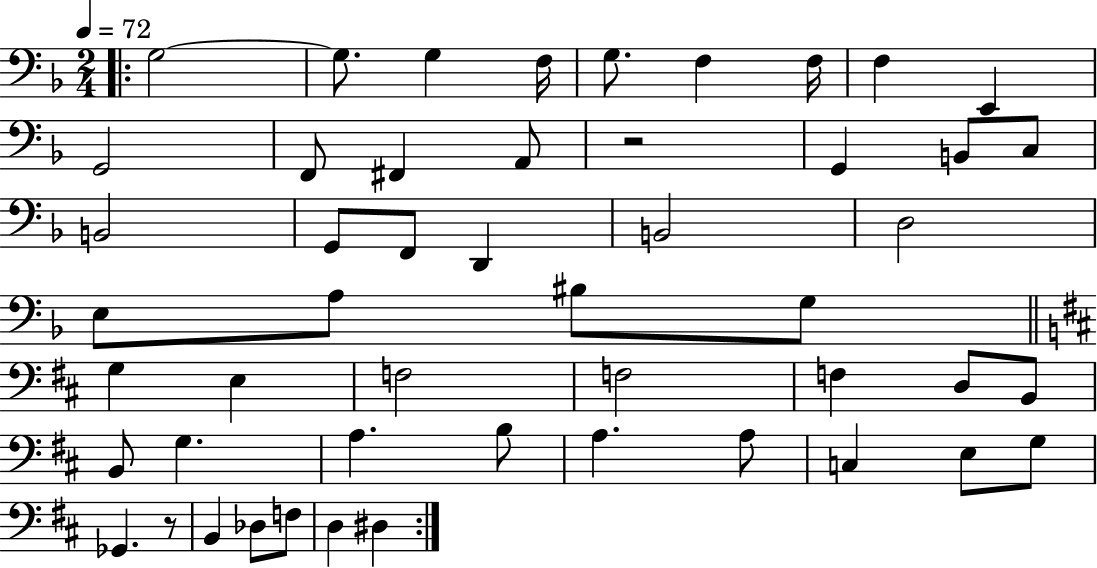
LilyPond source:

{
  \clef bass
  \numericTimeSignature
  \time 2/4
  \key f \major
  \tempo 4 = 72
  \repeat volta 2 { \bar ".|:" g2~ | g8. g4 f16 | g8. f4 f16 | f4 e,4 | \break g,2 | f,8 fis,4 a,8 | r2 | g,4 b,8 c8 | \break b,2 | g,8 f,8 d,4 | b,2 | d2 | \break e8 a8 bis8 g8 | \bar "||" \break \key d \major g4 e4 | f2 | f2 | f4 d8 b,8 | \break b,8 g4. | a4. b8 | a4. a8 | c4 e8 g8 | \break ges,4. r8 | b,4 des8 f8 | d4 dis4 | }
}